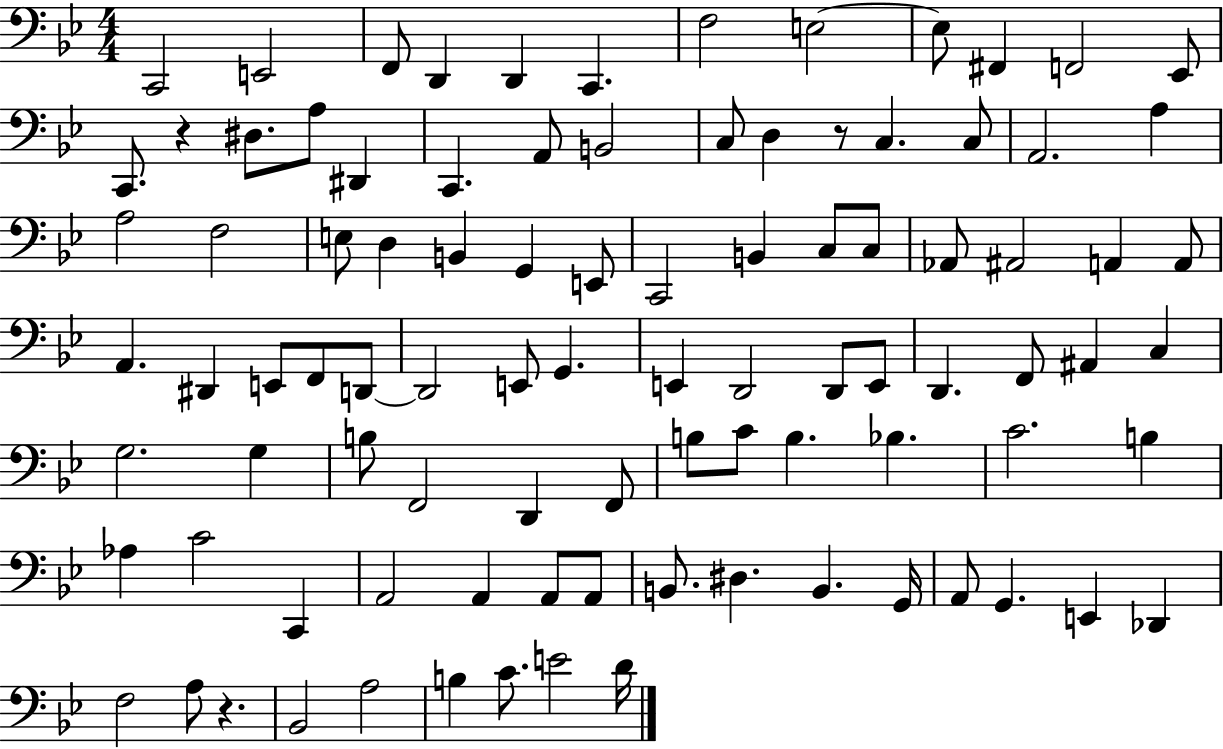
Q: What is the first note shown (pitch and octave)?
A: C2